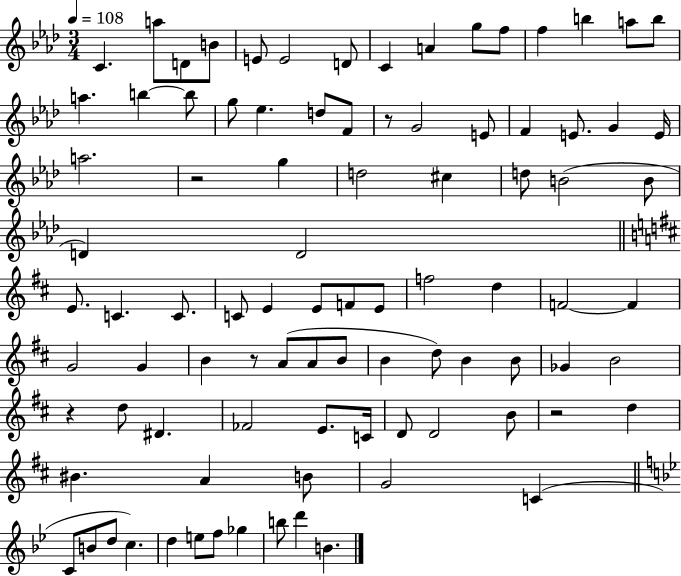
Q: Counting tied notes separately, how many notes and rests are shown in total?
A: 91